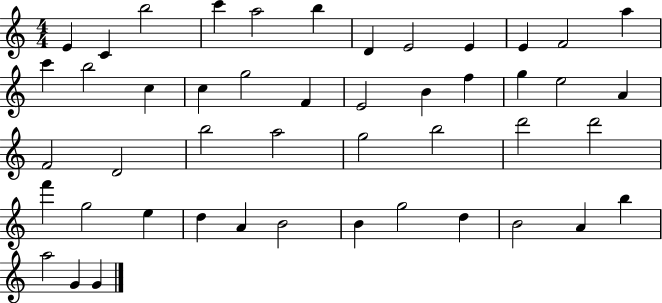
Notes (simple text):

E4/q C4/q B5/h C6/q A5/h B5/q D4/q E4/h E4/q E4/q F4/h A5/q C6/q B5/h C5/q C5/q G5/h F4/q E4/h B4/q F5/q G5/q E5/h A4/q F4/h D4/h B5/h A5/h G5/h B5/h D6/h D6/h F6/q G5/h E5/q D5/q A4/q B4/h B4/q G5/h D5/q B4/h A4/q B5/q A5/h G4/q G4/q